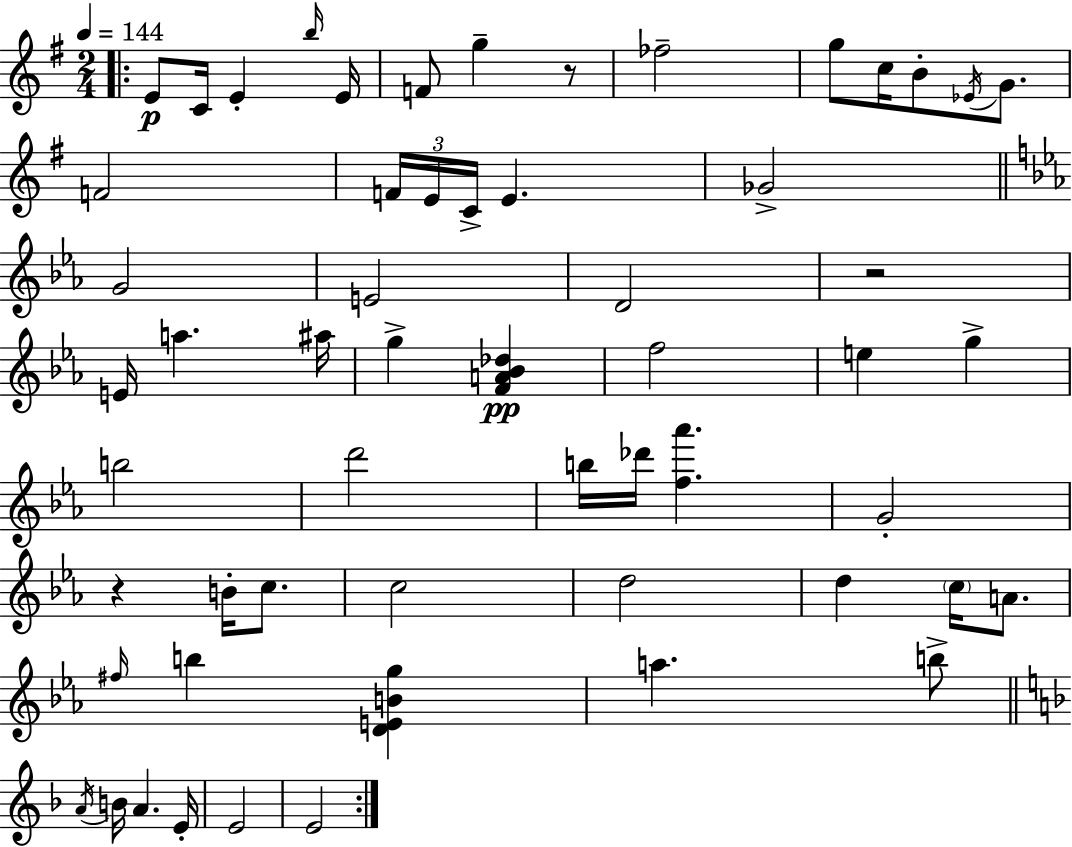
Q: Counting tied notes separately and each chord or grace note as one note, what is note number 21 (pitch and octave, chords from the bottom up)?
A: E4